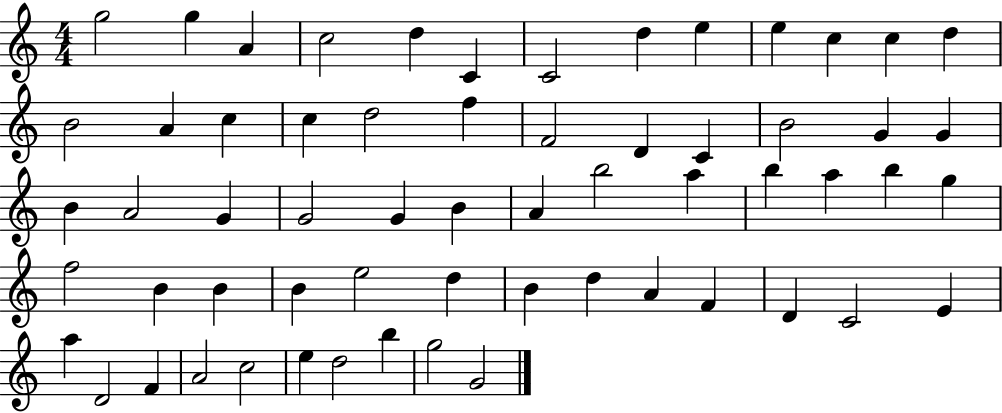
G5/h G5/q A4/q C5/h D5/q C4/q C4/h D5/q E5/q E5/q C5/q C5/q D5/q B4/h A4/q C5/q C5/q D5/h F5/q F4/h D4/q C4/q B4/h G4/q G4/q B4/q A4/h G4/q G4/h G4/q B4/q A4/q B5/h A5/q B5/q A5/q B5/q G5/q F5/h B4/q B4/q B4/q E5/h D5/q B4/q D5/q A4/q F4/q D4/q C4/h E4/q A5/q D4/h F4/q A4/h C5/h E5/q D5/h B5/q G5/h G4/h